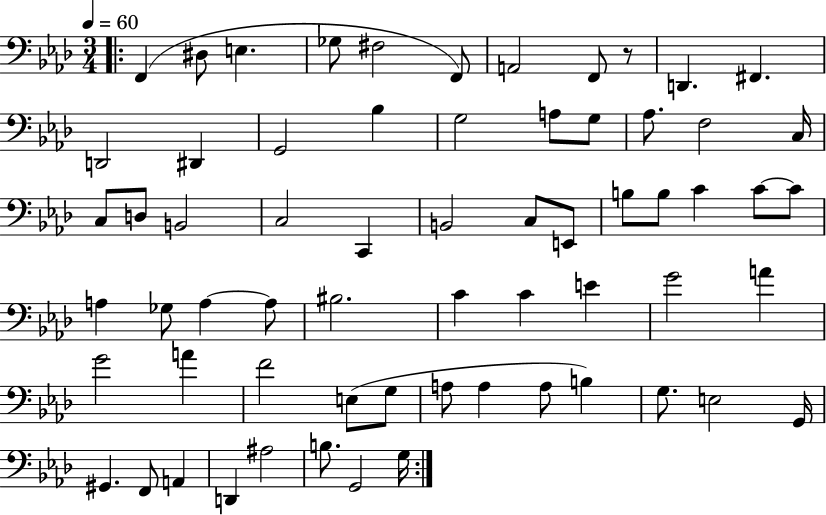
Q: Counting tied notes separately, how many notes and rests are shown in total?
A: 64